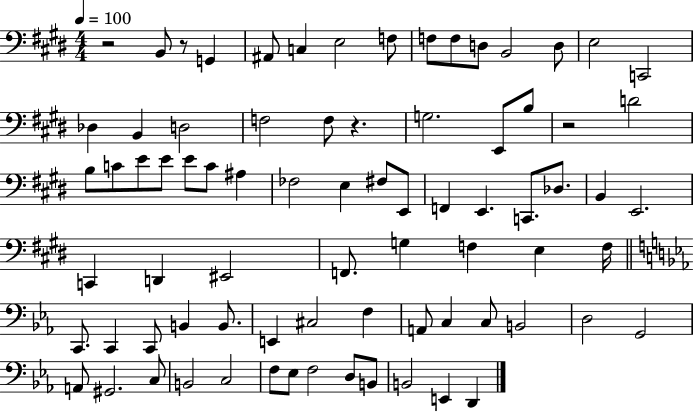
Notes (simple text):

R/h B2/e R/e G2/q A#2/e C3/q E3/h F3/e F3/e F3/e D3/e B2/h D3/e E3/h C2/h Db3/q B2/q D3/h F3/h F3/e R/q. G3/h. E2/e B3/e R/h D4/h B3/e C4/e E4/e E4/e E4/e C4/e A#3/q Fb3/h E3/q F#3/e E2/e F2/q E2/q. C2/e. Db3/e. B2/q E2/h. C2/q D2/q E#2/h F2/e. G3/q F3/q E3/q F3/s C2/e. C2/q C2/e B2/q B2/e. E2/q C#3/h F3/q A2/e C3/q C3/e B2/h D3/h G2/h A2/e G#2/h. C3/e B2/h C3/h F3/e Eb3/e F3/h D3/e B2/e B2/h E2/q D2/q